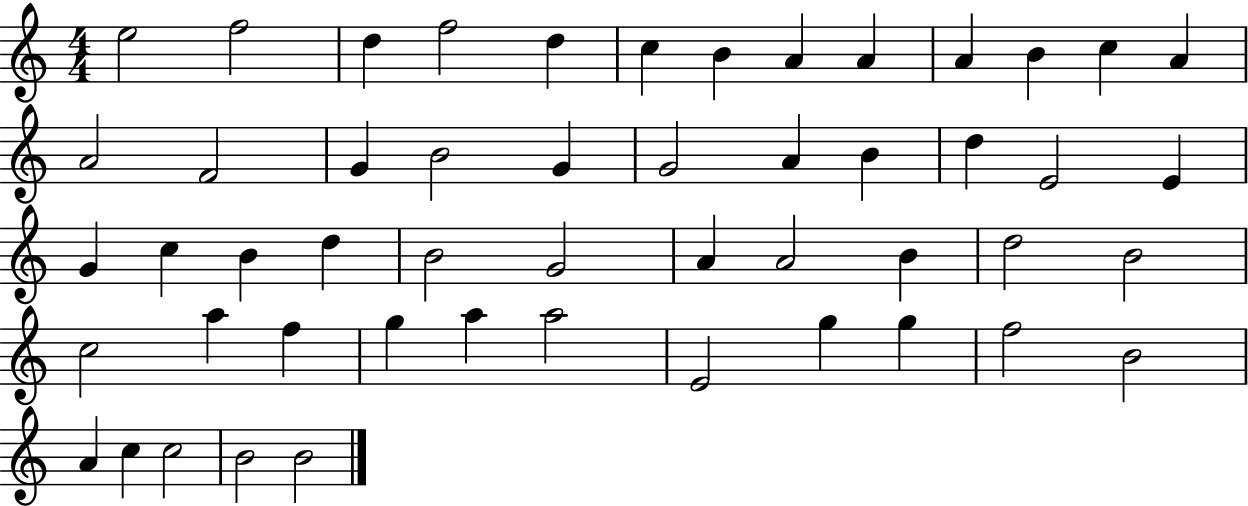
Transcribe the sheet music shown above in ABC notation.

X:1
T:
M:4/4
L:1/8
K:C
e4 f4 | d2 f4 d2 | c2 B2 A2 A2 | A2 B2 c2 A2 |
A4 F4 | G2 B4 G2 | G4 A2 B2 | d2 E4 E2 |
G2 c2 B2 d2 | B4 G4 | A2 A4 B2 | d4 B4 |
c4 a2 f2 | g2 a2 a4 | E4 g2 g2 | f4 B4 |
A2 c2 c4 | B4 B4 |]